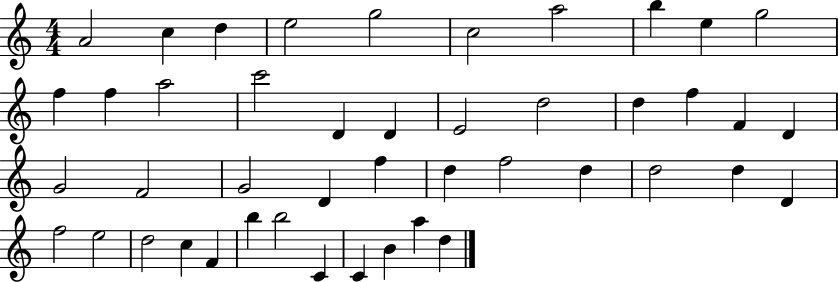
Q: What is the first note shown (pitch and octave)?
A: A4